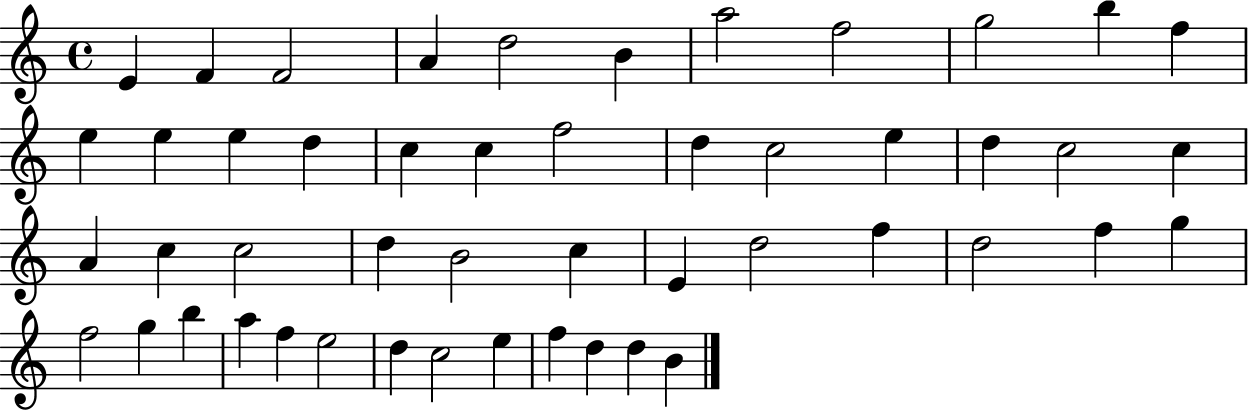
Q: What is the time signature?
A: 4/4